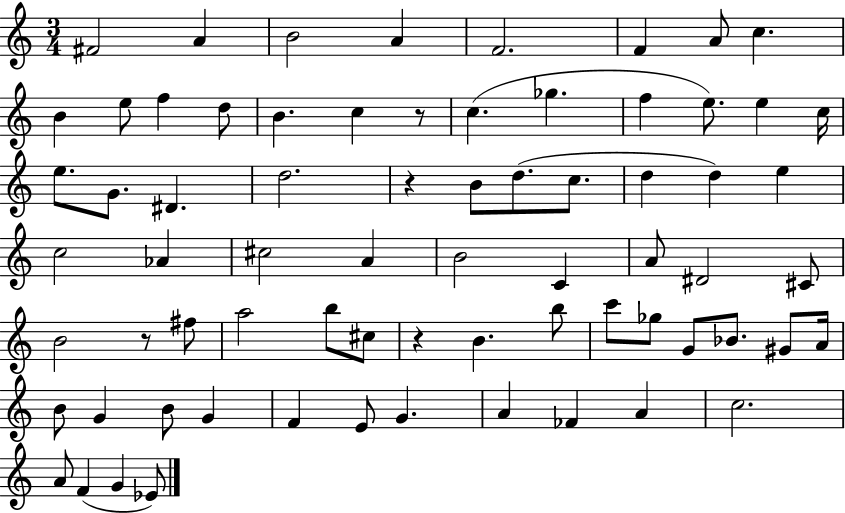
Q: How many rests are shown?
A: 4